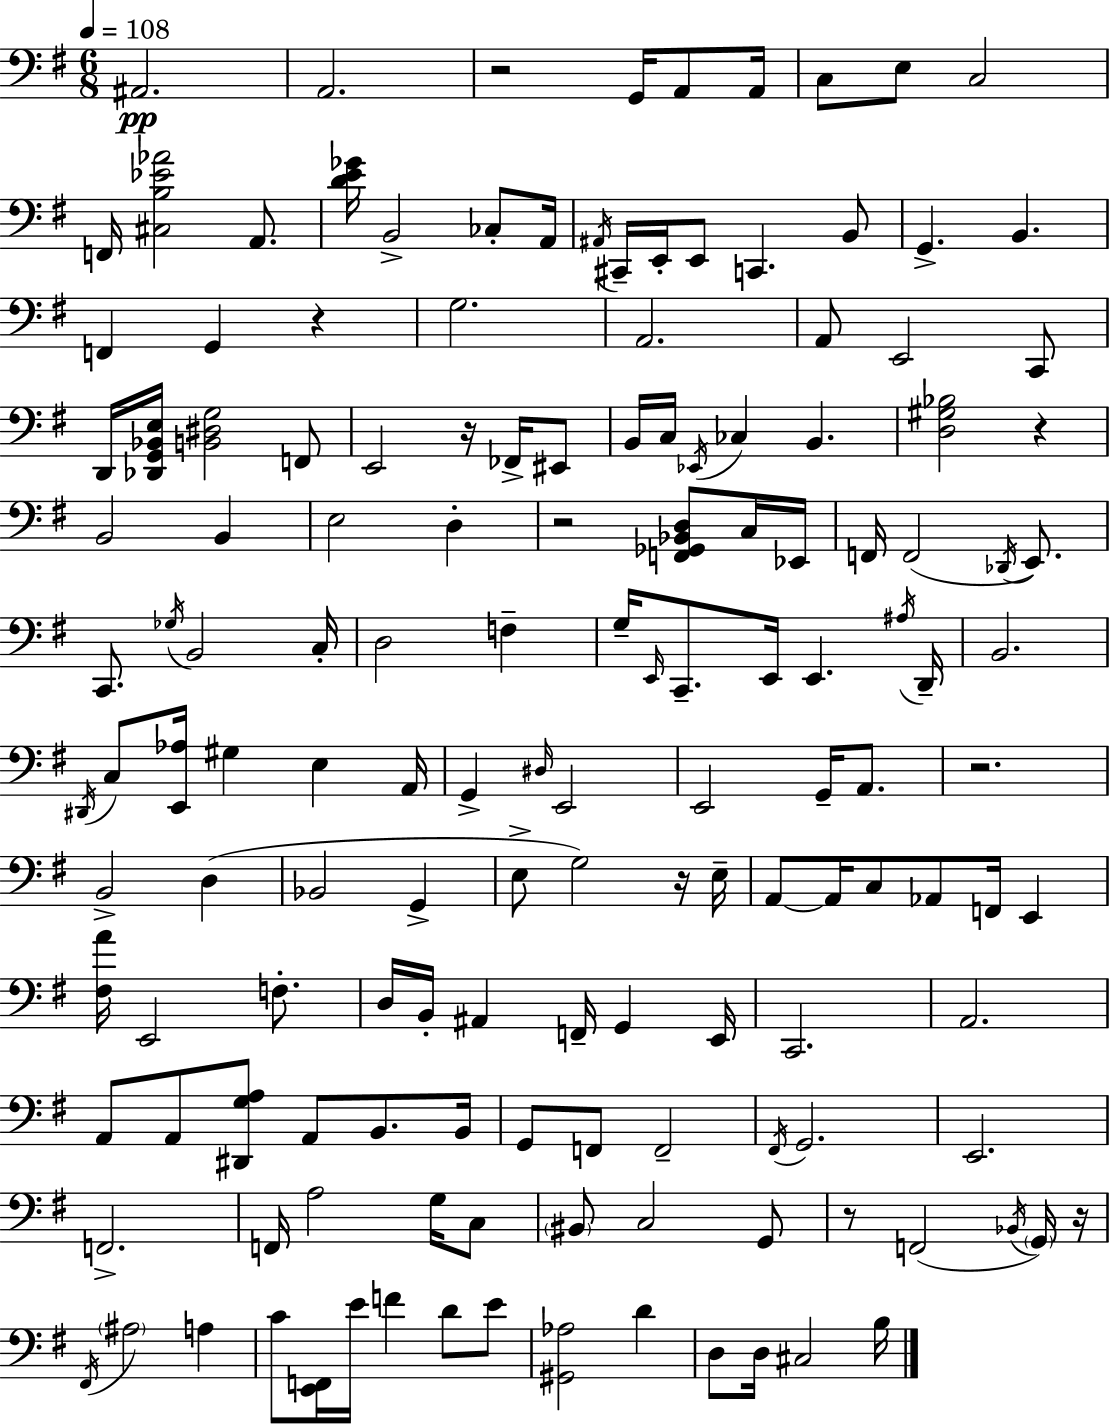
A#2/h. A2/h. R/h G2/s A2/e A2/s C3/e E3/e C3/h F2/s [C#3,B3,Eb4,Ab4]/h A2/e. [D4,E4,Gb4]/s B2/h Cb3/e A2/s {A#2/s} C#2/s E2/s E2/e C2/q. B2/e G2/q. B2/q. F2/q G2/q R/q G3/h. A2/h. A2/e E2/h C2/e D2/s [Db2,G2,Bb2,E3]/s [B2,D#3,G3]/h F2/e E2/h R/s Fb2/s E#2/e B2/s C3/s {Eb2/s} Cb3/q B2/q. [D3,G#3,Bb3]/h R/q B2/h B2/q E3/h D3/q R/h [F2,Gb2,Bb2,D3]/e C3/s Eb2/s F2/s F2/h {Db2/s} E2/e. C2/e. {Gb3/s} B2/h C3/s D3/h F3/q G3/s {E2/s} C2/e. E2/s E2/q. {A#3/s} D2/s B2/h. {D#2/s} C3/e [E2,Ab3]/s G#3/q E3/q A2/s G2/q {D#3/s} E2/h E2/h G2/s A2/e. R/h. B2/h D3/q Bb2/h G2/q E3/e G3/h R/s E3/s A2/e A2/s C3/e Ab2/e F2/s E2/q [F#3,A4]/s E2/h F3/e. D3/s B2/s A#2/q F2/s G2/q E2/s C2/h. A2/h. A2/e A2/e [D#2,G3,A3]/e A2/e B2/e. B2/s G2/e F2/e F2/h {F#2/s} G2/h. E2/h. F2/h. F2/s A3/h G3/s C3/e B#2/e C3/h G2/e R/e F2/h {Bb2/s} G2/s R/s {F#2/s} A#3/h A3/q C4/e [E2,F2]/s E4/s F4/q D4/e E4/e [G#2,Ab3]/h D4/q D3/e D3/s C#3/h B3/s